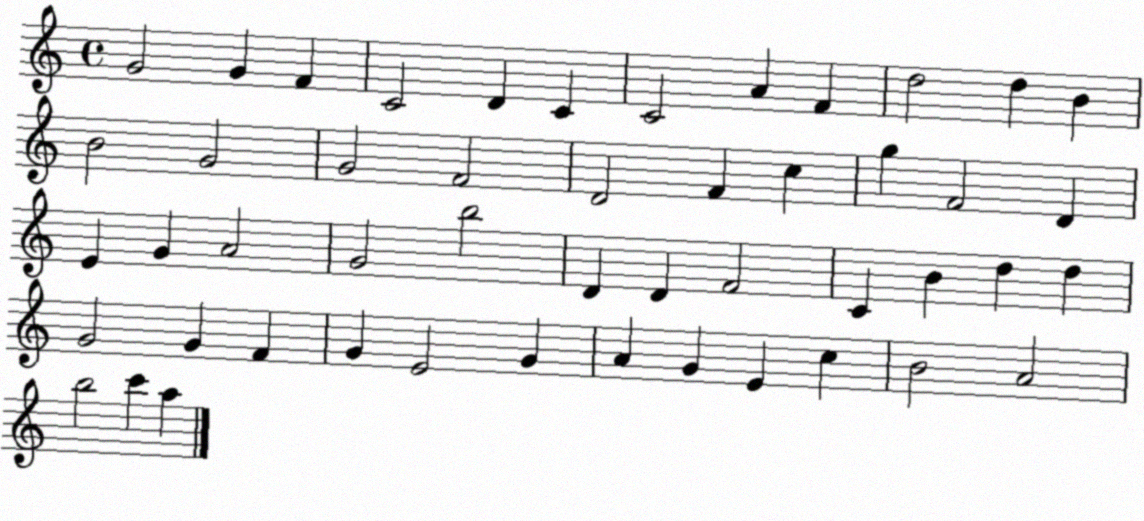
X:1
T:
M:C
L:1/8
K:C
G4 G2 F2 | C4 D2 C2 | C4 A2 F2 | d4 d2 B2 |
B4 G4 | G4 F4 | D4 F2 c2 | g2 F4 D2 |
E2 G2 A4 | G4 b4 | D2 D2 F4 | C2 B2 d2 d2 |
G4 G2 F2 | G2 E4 G2 | A2 G2 E2 c2 | B4 A4 |
b4 c'2 a2 |]